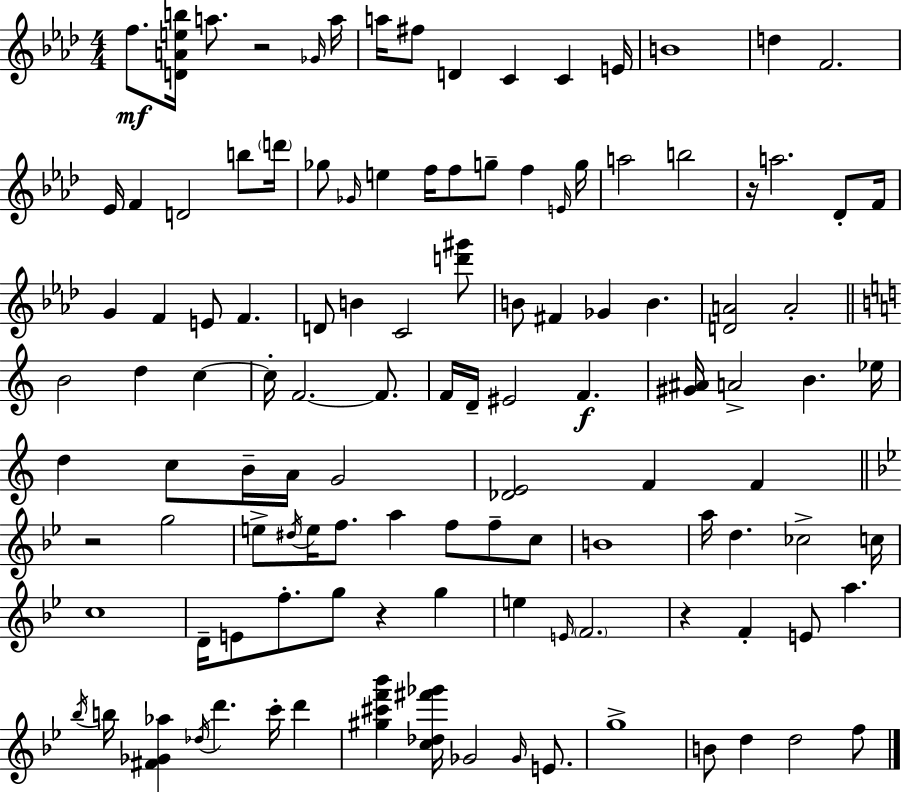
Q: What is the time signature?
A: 4/4